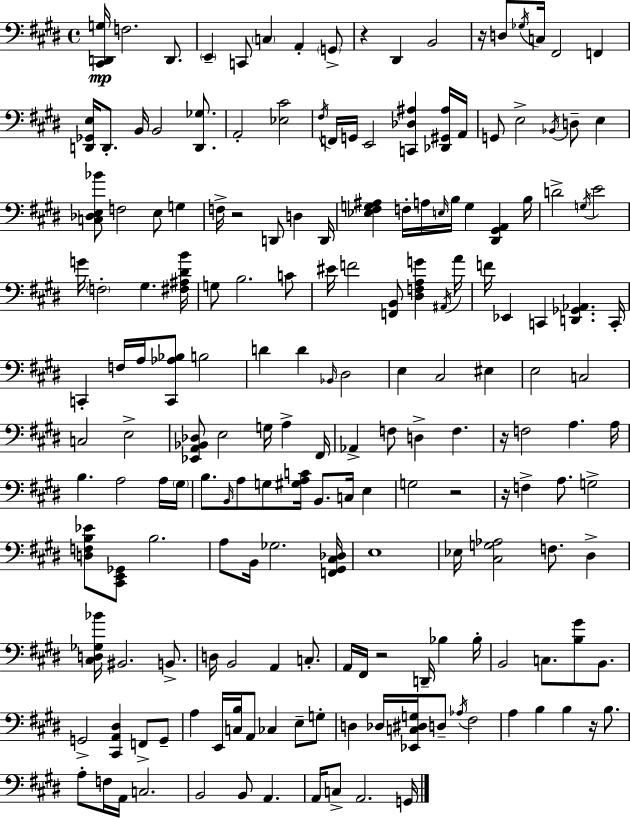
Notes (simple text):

[C#2,D2,G3]/s F3/h. D2/e. E2/q C2/e C3/q A2/q G2/e R/q D#2/q B2/h R/s D3/e {Gb3/s} C3/s F#2/h F2/q [D2,Gb2,E3]/s D2/e. B2/s B2/h [D2,Gb3]/e. A2/h [Eb3,C#4]/h {F#3/s} F2/s G2/s E2/h [C2,Db3,A#3]/q [Db2,G#2,A#3]/s A2/s G2/e E3/h {Bb2/s} D3/e E3/q [C3,Db3,E3,Bb4]/e F3/h E3/e G3/q F3/s R/h D2/e D3/q D2/s [Eb3,F#3,G3,A#3]/q F3/s A3/s {E3/s} B3/s G3/q [D#2,G#2,A2]/q B3/s D4/h {G3/s} E4/h G4/s F3/h G#3/q. [F#3,A#3,D#4,B4]/s G3/e B3/h. C4/e E#4/s F4/h [F2,B2]/e [D#3,F3,A3,G4]/q {A#2/s} A4/s F4/s Eb2/q C2/q [D2,Gb2,Ab2]/q. C2/s C2/q F3/s A3/s [C2,Ab3,Bb3]/e B3/h D4/q D4/q {Bb2/s} D#3/h E3/q C#3/h E#3/q E3/h C3/h C3/h E3/h [Eb2,A2,Bb2,Db3]/e E3/h G3/s A3/q F#2/s Ab2/q F3/e D3/q F3/q. R/s F3/h A3/q. A3/s B3/q. A3/h A3/s G#3/s B3/e. {B2/s} A3/e G3/e [G#3,A3,C4]/s B2/e. C3/s E3/q G3/h R/h R/s F3/q A3/e. G3/h [D3,F3,B3,Eb4]/e [C#2,E2,Gb2]/e B3/h. A3/e B2/s Gb3/h. [F2,G#2,C#3,Db3]/s E3/w Eb3/s [C#3,G3,Ab3]/h F3/e. D#3/q [C#3,D3,Gb3,Bb4]/s B#2/h. B2/e. D3/s B2/h A2/q C3/e. A2/s F#2/s R/h D2/s Bb3/q Bb3/s B2/h C3/e. [B3,G#4]/e B2/e. G2/h [C#2,A2,D#3]/q F2/e G2/e A3/q E2/s [C3,B3]/s A2/e Cb3/q E3/e G3/e D3/q Db3/s [Eb2,C3,D#3,G3]/s D3/e {Ab3/s} F#3/h A3/q B3/q B3/q R/s B3/e. A3/e F3/s A2/s C3/h. B2/h B2/e A2/q. A2/s C3/e A2/h. G2/s